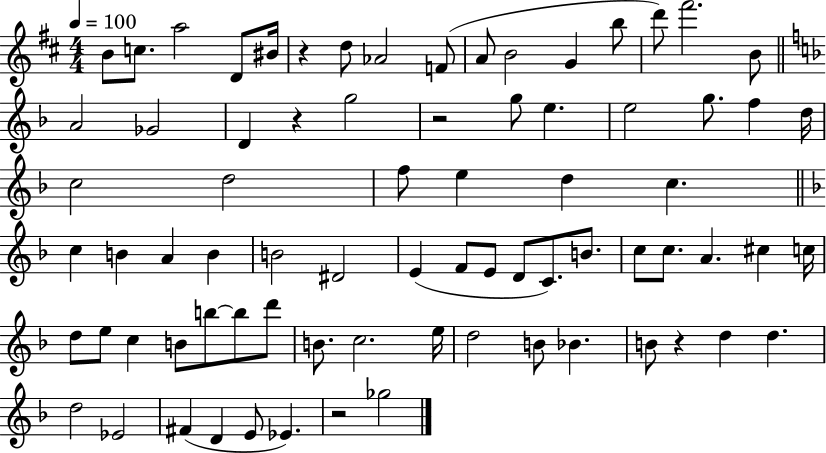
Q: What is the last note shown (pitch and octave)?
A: Gb5